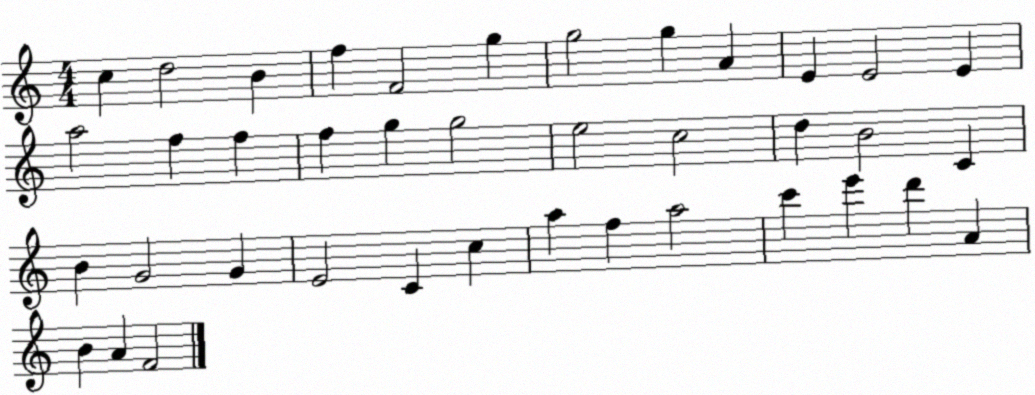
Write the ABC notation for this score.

X:1
T:
M:4/4
L:1/8
K:C
c2 d4 B2 | f2 F4 g2 | g4 g2 A2 | E2 E4 E2 |
a4 f2 f2 | f2 g2 g4 | e4 c4 | d2 B4 C2 |
B2 G4 G2 | E4 C2 c2 | a2 f2 a4 | c'2 e'2 d'2 A2 |
B2 A2 F4 |]